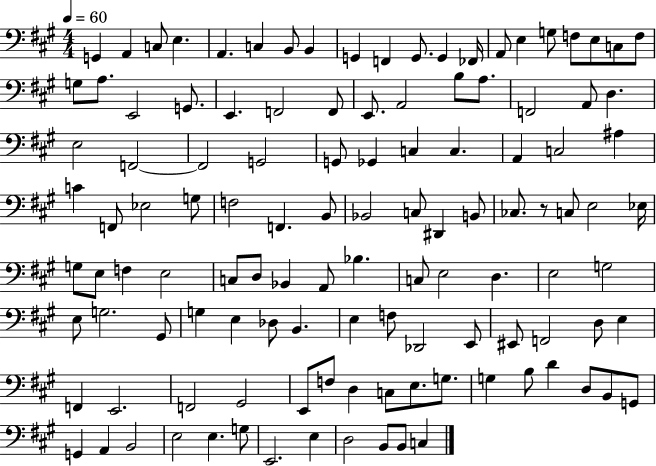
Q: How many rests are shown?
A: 1